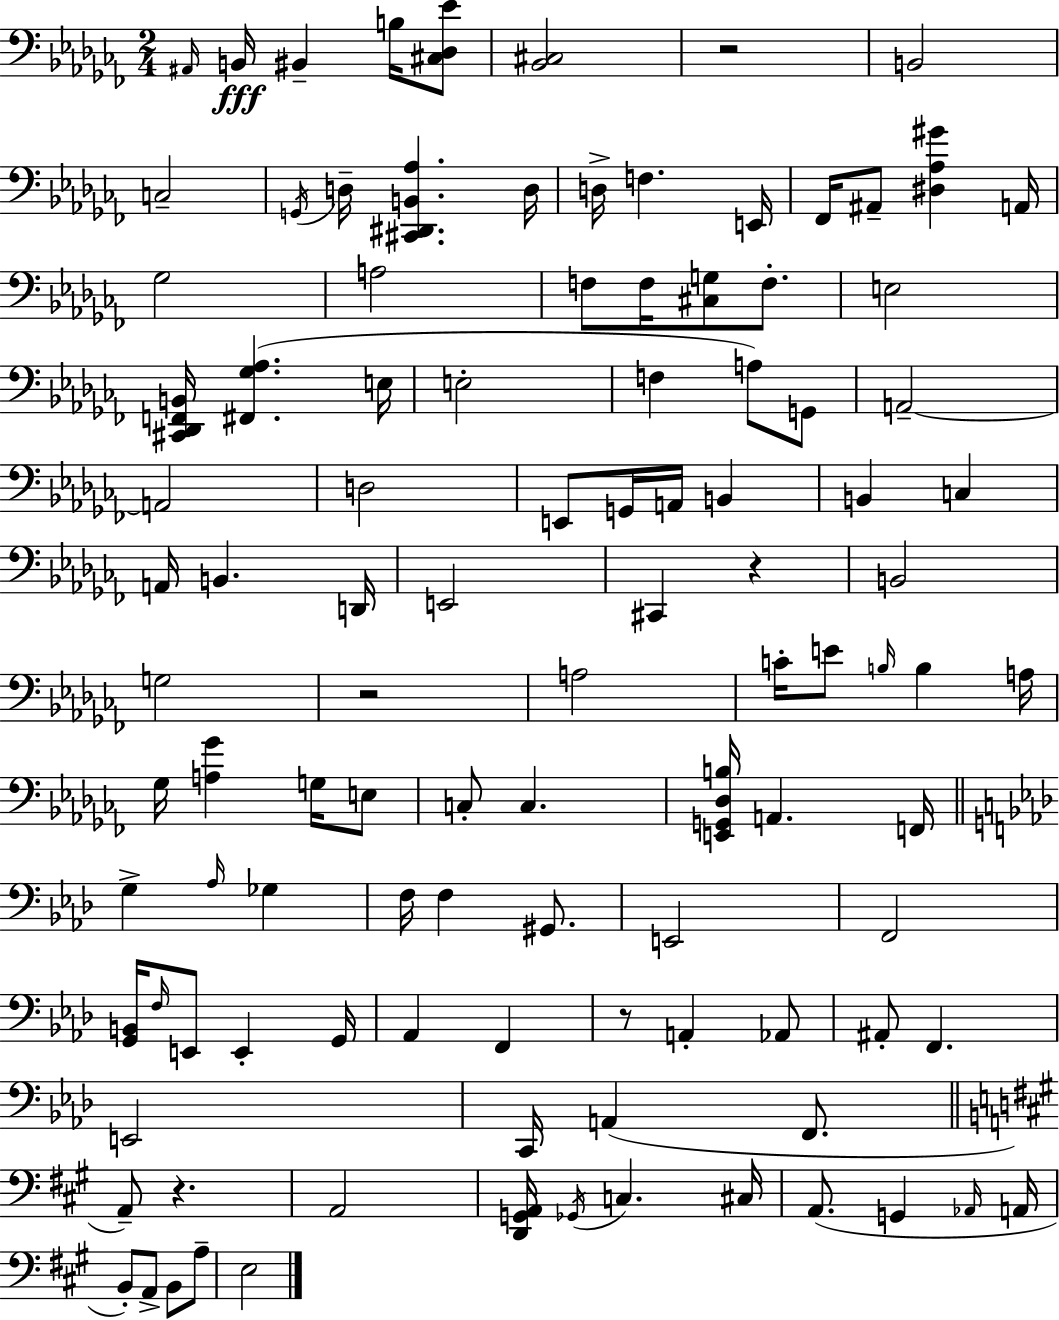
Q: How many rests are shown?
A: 5